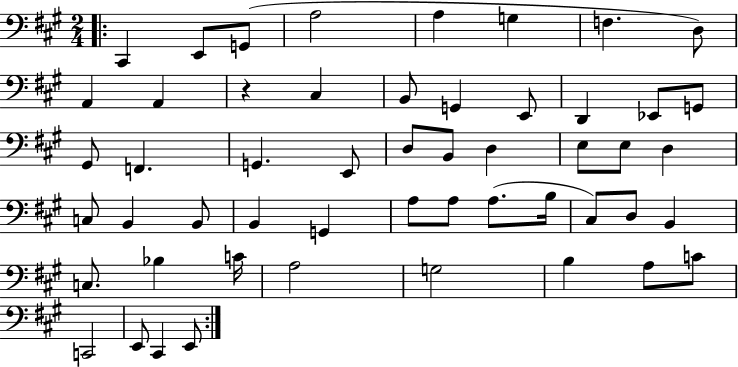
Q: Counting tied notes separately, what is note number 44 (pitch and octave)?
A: G3